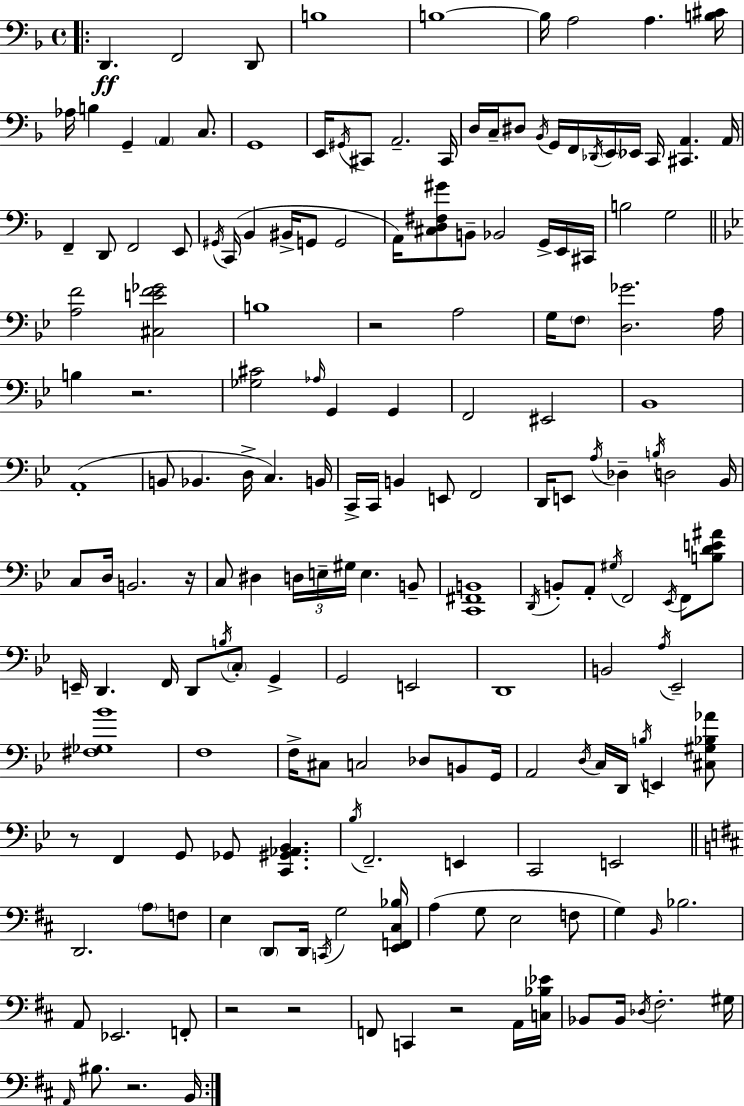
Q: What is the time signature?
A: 4/4